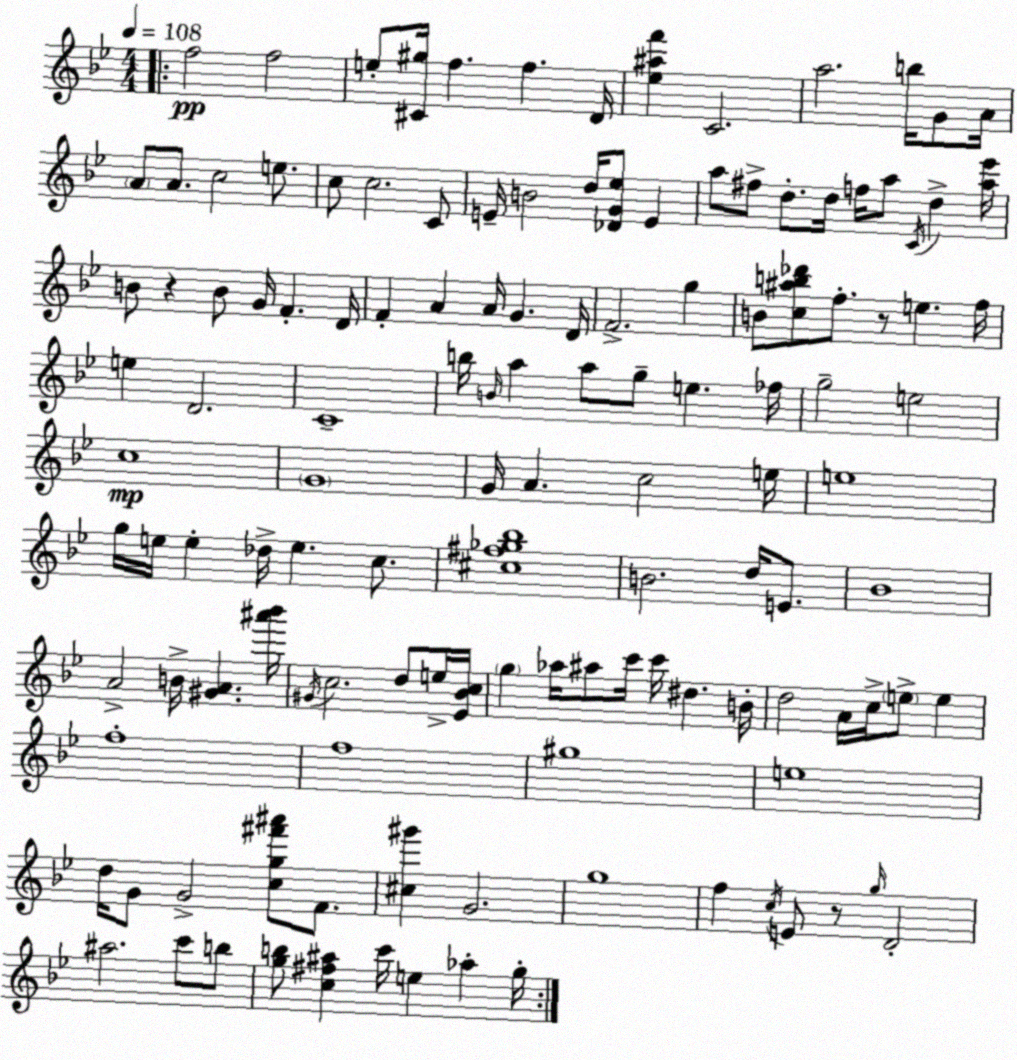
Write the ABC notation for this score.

X:1
T:
M:4/4
L:1/8
Q:1/4=108
K:Bb
|: !pp!f4 f4 | .=e [^C^g]/2 f3 f3 D/2 | [e^af']2 C6 | a6 =b/2 G A/2 |
A A3/2 c4 =e3/2 | c c6 C | !tenuto!=E/2 =B4 d/2 [_DG_e] =E2 | a !accent!^f .d3/2 d/2 =f/2 a {/C/2} !accent!d2 [ae']/2 |
=B z2 =B G/2 .F3 D/2 | .F2 A2 A/2 G3 D/2 | !accent!F6 g2 | =B [c^a=b_d'] .f3/2 z =e3 f/2 |
=e2 D6 | !tenuto!C8 | =b/2 {=B/2} a2 a !tenuto!g =e3 _f/2 | !tenuto!g4 =e4 |
!mp!c8 | G8 | G/2 A3 c4 =e/2 | =e8 |
g/2 =e/2 .=e2 !accent!_d/2 =e3 c3/2 | [^c^f_gb]8 | =B6 d/2 =E3/2 | B8 |
!accent!A4 !accent!=B/2 [^GA]3 [^a'_b']/2 | {/^G/2} c6 d !accent!=e/2 [_EBc]/2 | g2 _a/2 ^a c'/2 c'/2 ^d3 .=B/2 | d4 A/2 !accent!c/2 !accent!=e =e2 |
.f8 | f8 | ^g8 | =e8 |
d/2 G !accent!G4 [cg^f'^a'] =F3/2 | [^c^g']2 =G6 | g8 | f2 {/c/2} =E z {g/2} .D4 |
^a6 c' =b | [g=b] [c^f^a]2 c'/2 =e2 ._a2 .g/2 :|